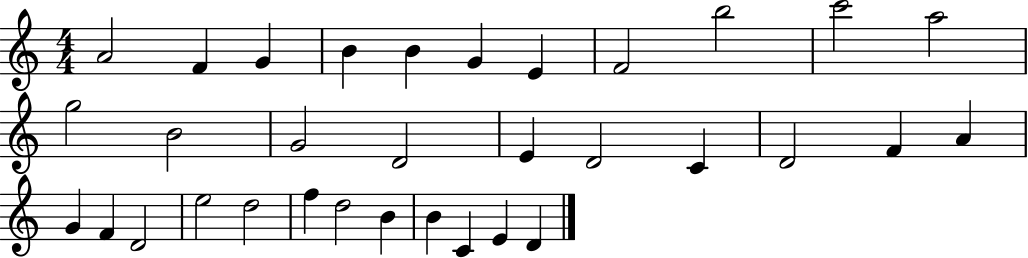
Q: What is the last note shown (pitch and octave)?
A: D4